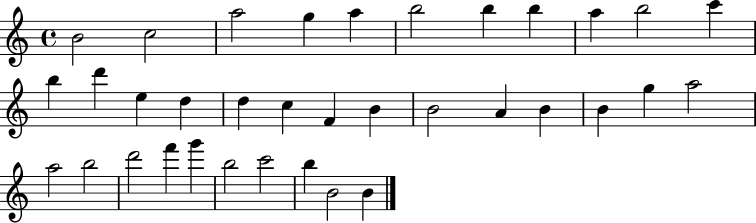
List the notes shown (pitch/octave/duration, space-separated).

B4/h C5/h A5/h G5/q A5/q B5/h B5/q B5/q A5/q B5/h C6/q B5/q D6/q E5/q D5/q D5/q C5/q F4/q B4/q B4/h A4/q B4/q B4/q G5/q A5/h A5/h B5/h D6/h F6/q G6/q B5/h C6/h B5/q B4/h B4/q